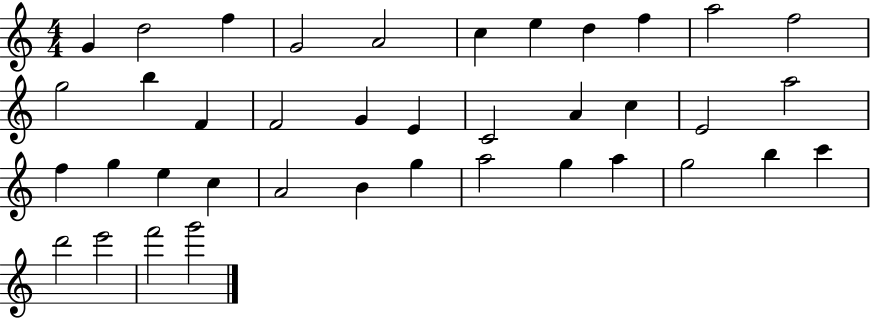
G4/q D5/h F5/q G4/h A4/h C5/q E5/q D5/q F5/q A5/h F5/h G5/h B5/q F4/q F4/h G4/q E4/q C4/h A4/q C5/q E4/h A5/h F5/q G5/q E5/q C5/q A4/h B4/q G5/q A5/h G5/q A5/q G5/h B5/q C6/q D6/h E6/h F6/h G6/h